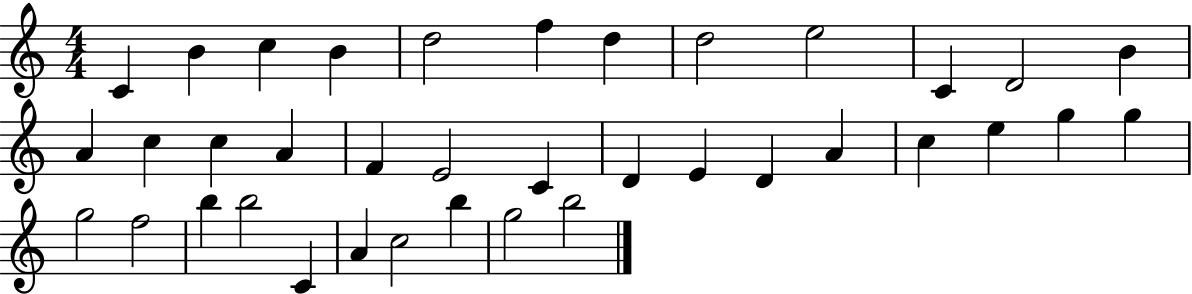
X:1
T:
M:4/4
L:1/8
K:C
C2 B2 c2 B2 | d4 f2 d2 | d4 e4 | C2 D4 B2 |
A2 c2 c2 A2 | F2 E4 C2 | D2 E2 D2 A2 | c2 e2 g2 g2 |
g4 f4 | b2 b4 C2 | A2 c4 b2 | g4 b4 |]